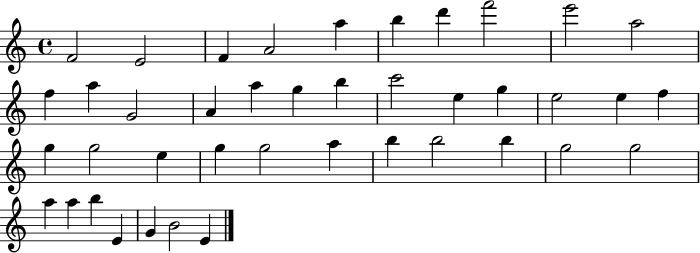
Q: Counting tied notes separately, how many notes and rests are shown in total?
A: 41